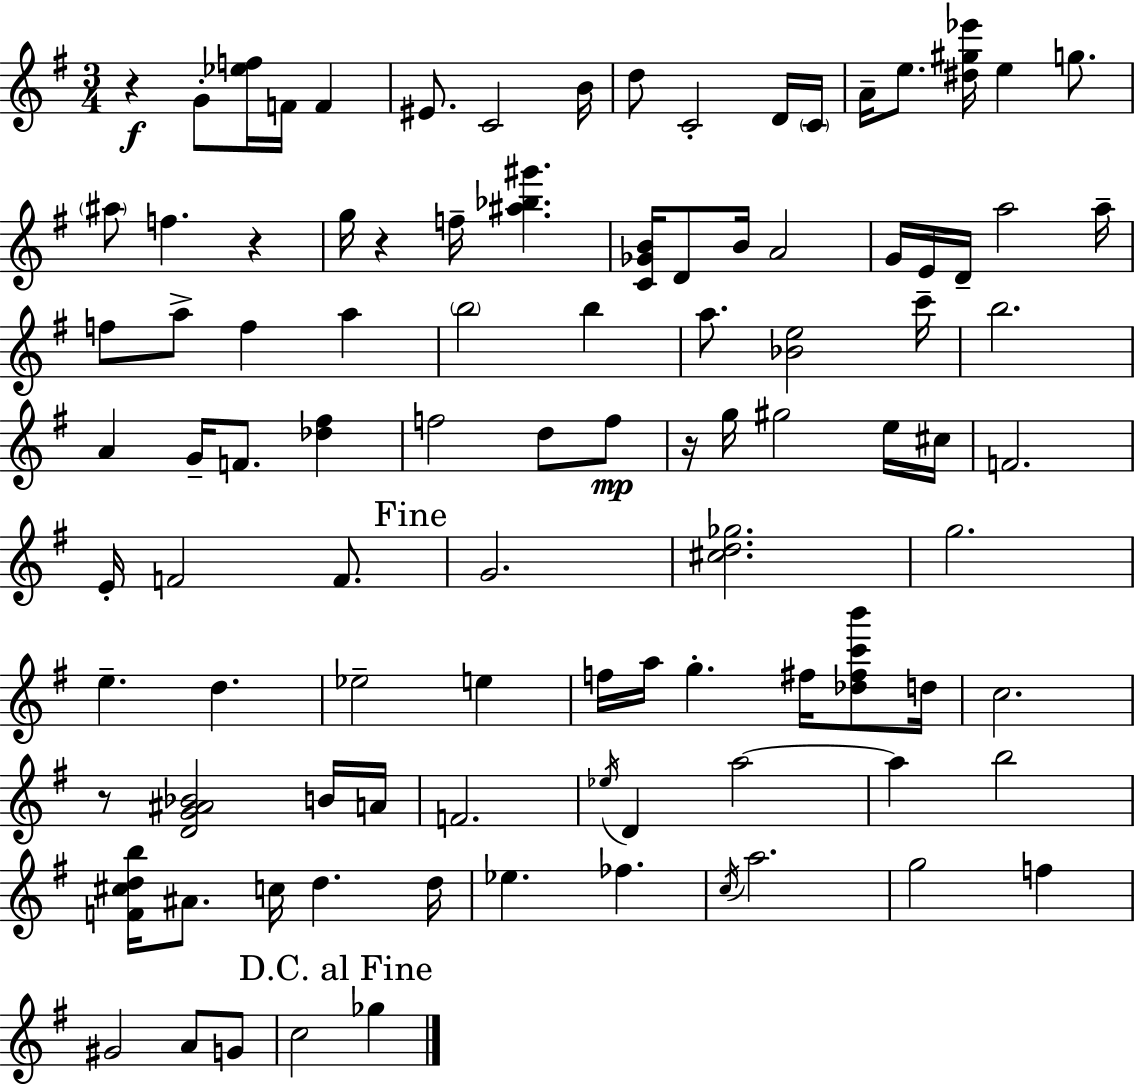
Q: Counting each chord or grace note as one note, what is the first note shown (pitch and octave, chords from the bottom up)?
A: G4